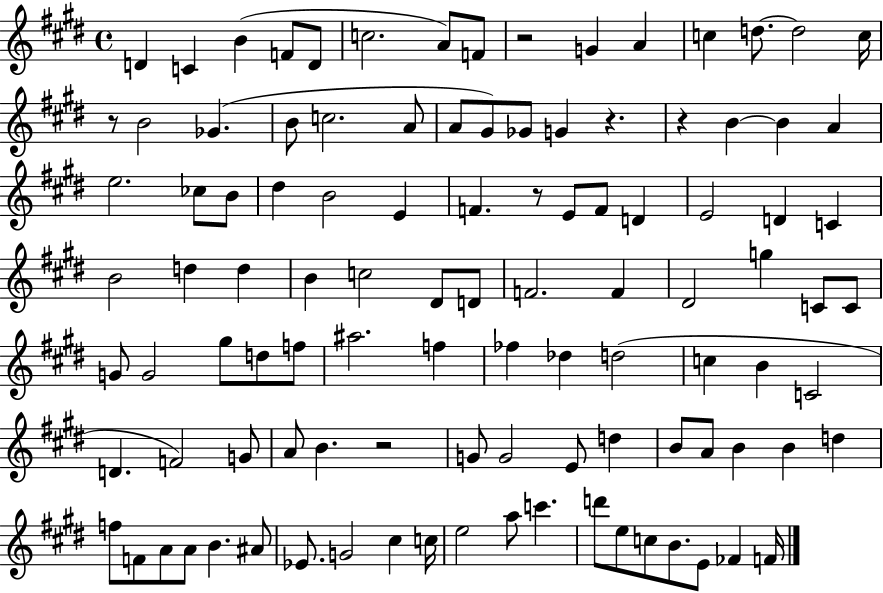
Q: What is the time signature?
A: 4/4